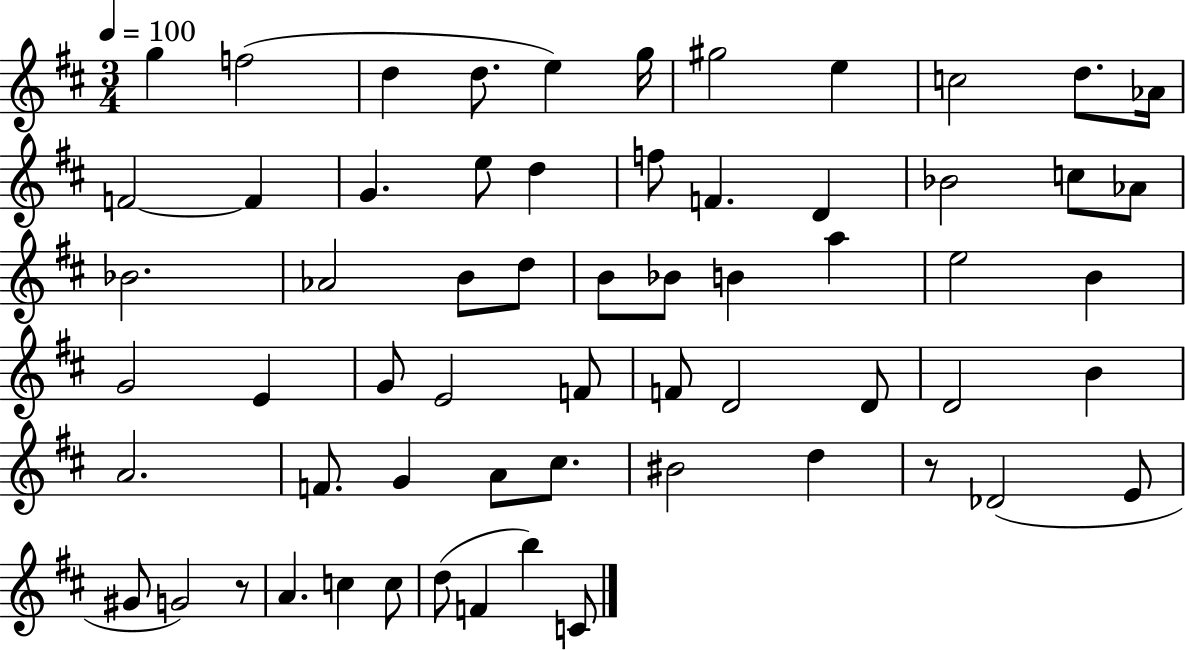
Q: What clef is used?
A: treble